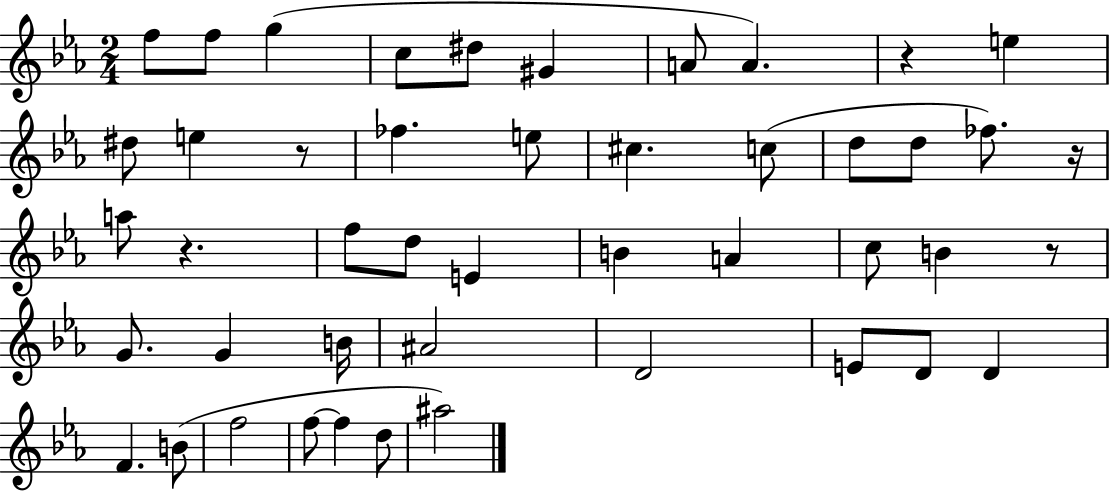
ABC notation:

X:1
T:
M:2/4
L:1/8
K:Eb
f f (g2 | c ^d ^G2 | =A =A3) | z2 =e2 |
^d =e2 z | _f3 =e | ^c3 (=c | d d _f3/2) z/2 |
=a z3 | f d =E2 | =B2 =A2 | c =B2 z |
G3/2 G2 =B/2 | ^A4 | D4 | =E D D2 |
F3 (=B | f4 | f- f2 d | ^a4) |]